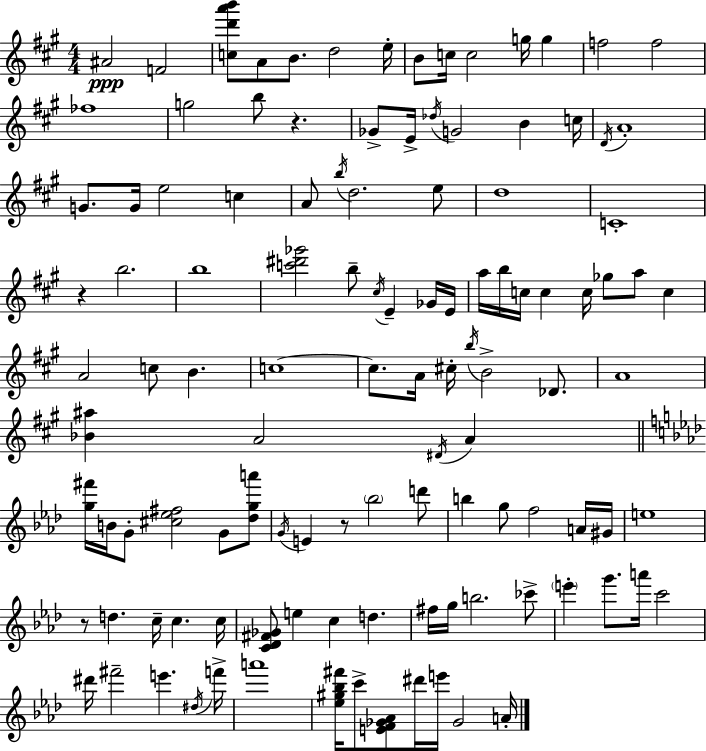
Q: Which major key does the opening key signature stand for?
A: A major